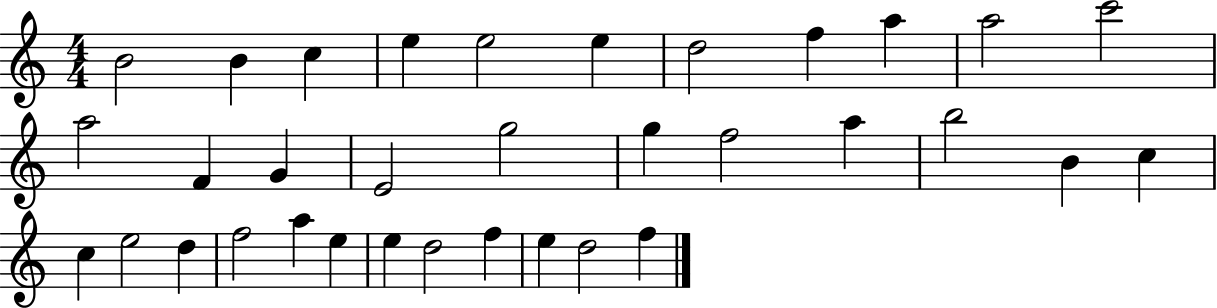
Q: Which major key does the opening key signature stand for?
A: C major